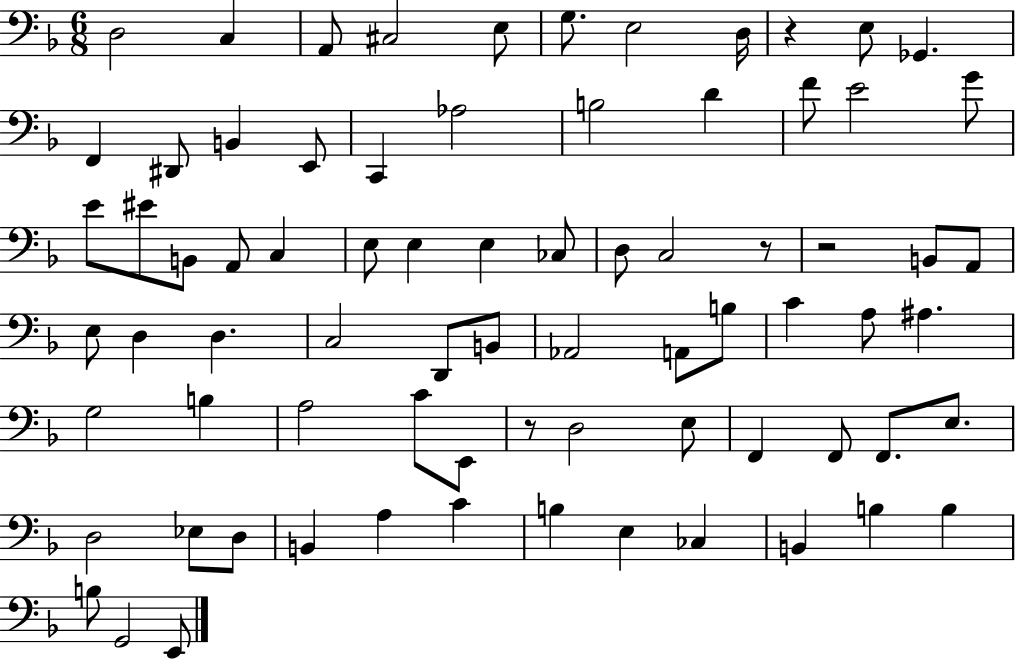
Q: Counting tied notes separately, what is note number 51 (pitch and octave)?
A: E2